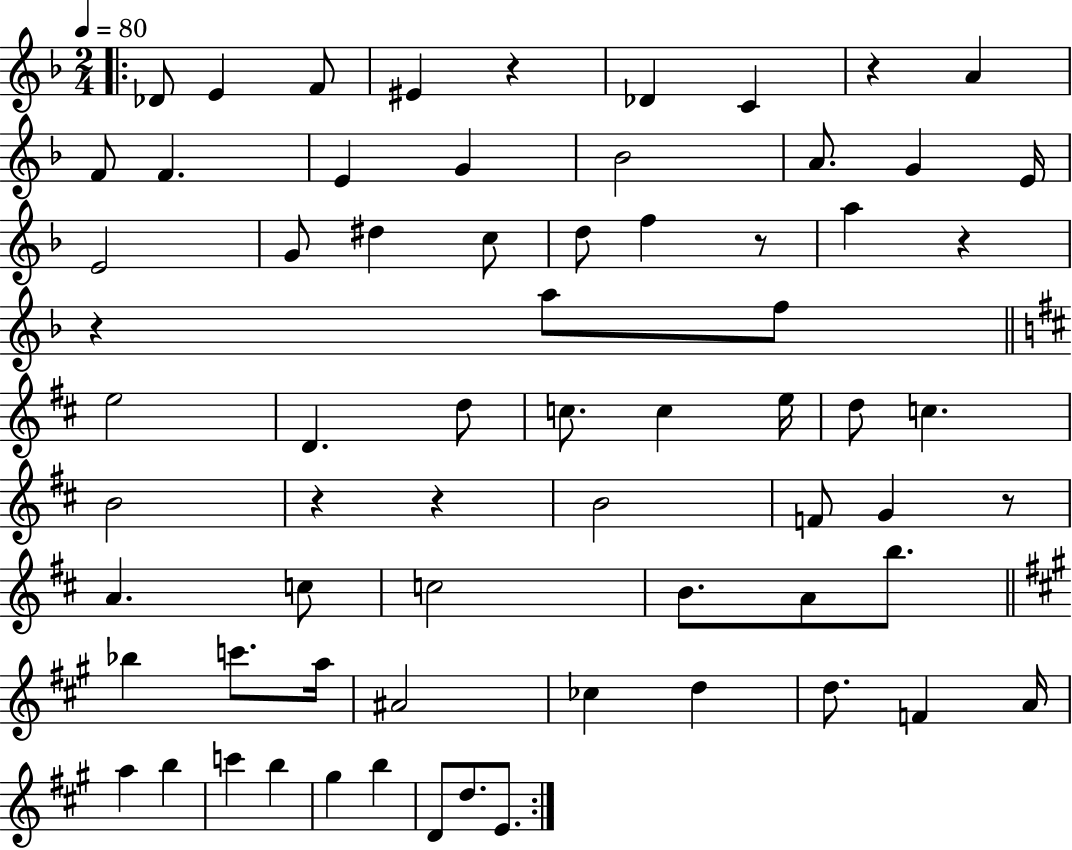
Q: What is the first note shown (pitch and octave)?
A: Db4